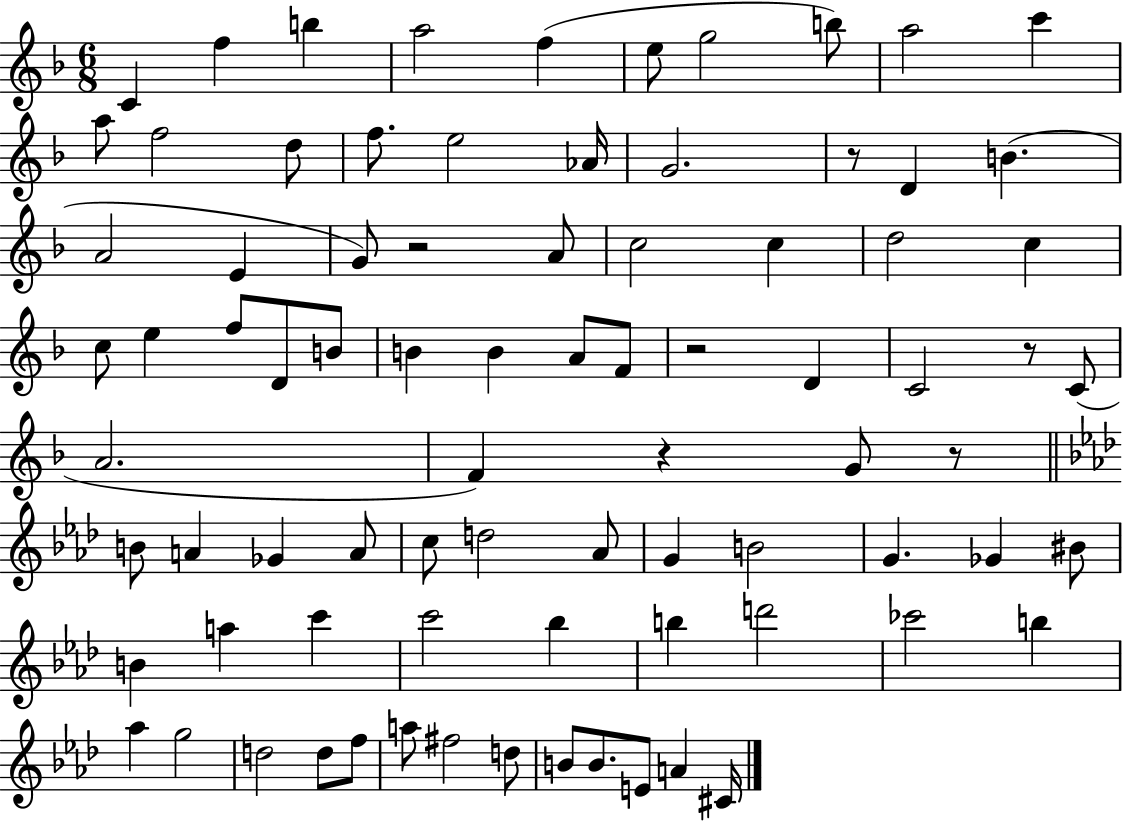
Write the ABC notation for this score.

X:1
T:
M:6/8
L:1/8
K:F
C2 f2 =b2 | a4 (f2 | e g4 =b) | a4 c'2 |
a f4 d | f3/2 e4 _A/2 | G6 | z D2 (=B3 |
A4 E2 | G) z4 A | c4 c2 | d4 c2 |
c e2 f D =B | =B2 =B2 A F | z4 D2 | C4 z (C |
A6 | F2) z2 G z ||
K:Ab
=B =A2 _G2 =A | c =d4 A | G2 =B4 | G3 _G2 ^B |
=B2 =a2 c'2 | c'4 b2 | =b2 =d'4 | _c'4 =b2 |
a2 g4 | =d4 =d f | =a ^f4 =d | =B =B3/2 =E =A2 ^C/2 |]